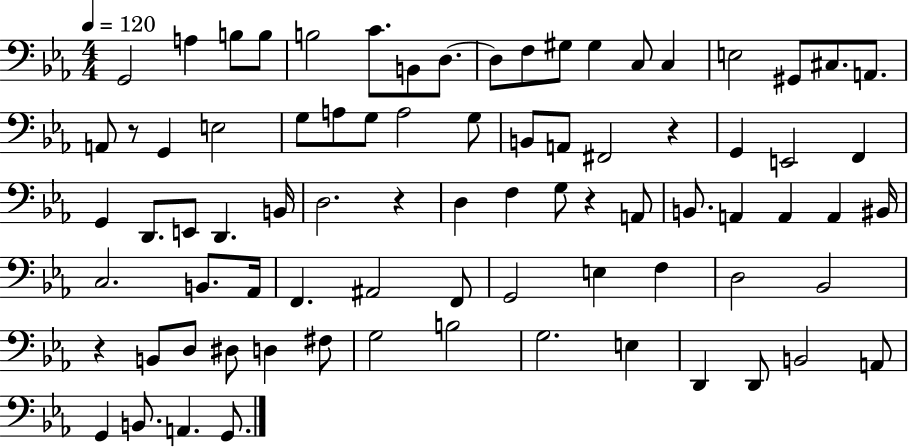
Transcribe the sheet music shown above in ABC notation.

X:1
T:
M:4/4
L:1/8
Q:1/4=120
K:Eb clef=bass
G,,4 =A,2 =B, =B, | =B,4 C3/2 =B,, D,3/2- | D, F, ^G, ^G,2 C, C,2 | =E,4 ^G,, ^C,3/2 =A,,3/2 |
=A,, z G,,2 =E,4 | G, =A, G, =A,4 G, | =B,, =A,, ^F,,4 z2 | G,,2 =E,,4 F,,2 |
G,,2 D,,3/2 =E,, D,,3 =B,,/2 | D,6 z2 | D,2 F,2 G, z2 =A,, | =B,,3/2 =A,,2 =A,,2 =A,,2 ^B,,/2 |
C,6 =B,,3/2 A,,/2 | F,,3 ^A,,4 F,, | G,,4 =E,2 F,2 | D,4 B,,4 |
z2 =B,, D, ^D, =D,2 ^F, | G,4 =B,4 | G,6 =E,2 | D,,2 D,, =B,,4 =A,, |
G,,2 =B,,3/2 =A,,3 G,,3/2 |]